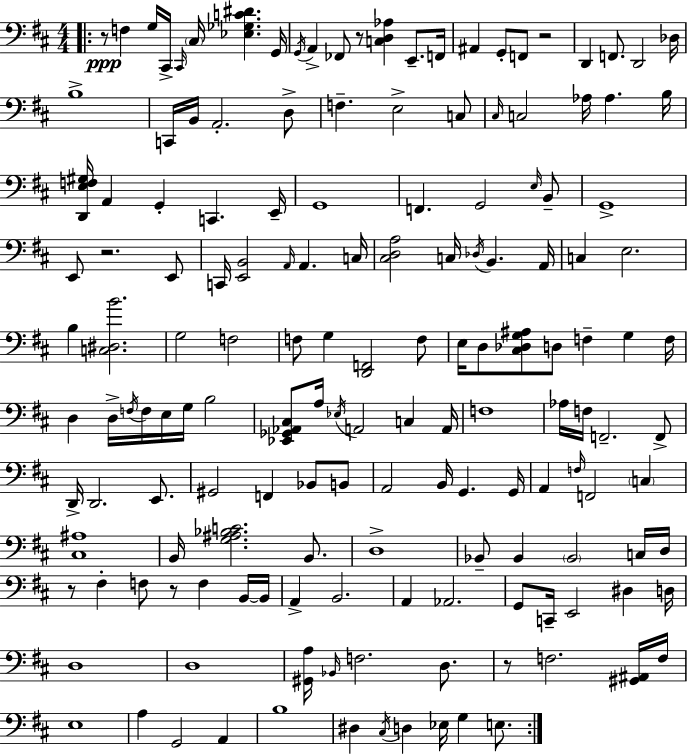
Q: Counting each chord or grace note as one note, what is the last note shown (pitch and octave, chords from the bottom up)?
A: E3